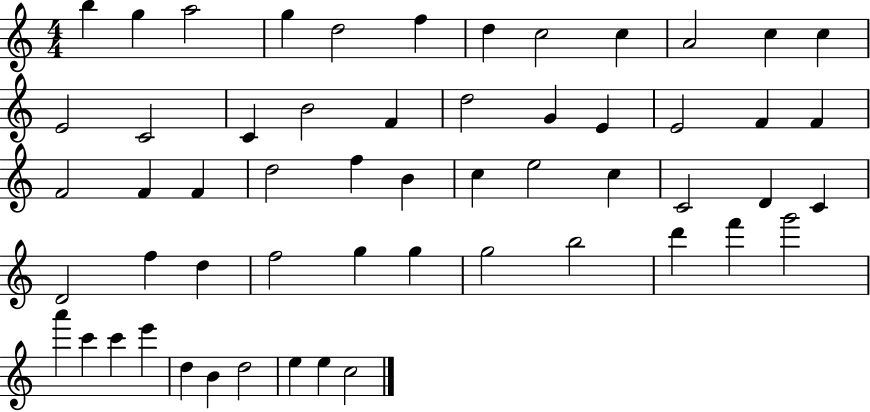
{
  \clef treble
  \numericTimeSignature
  \time 4/4
  \key c \major
  b''4 g''4 a''2 | g''4 d''2 f''4 | d''4 c''2 c''4 | a'2 c''4 c''4 | \break e'2 c'2 | c'4 b'2 f'4 | d''2 g'4 e'4 | e'2 f'4 f'4 | \break f'2 f'4 f'4 | d''2 f''4 b'4 | c''4 e''2 c''4 | c'2 d'4 c'4 | \break d'2 f''4 d''4 | f''2 g''4 g''4 | g''2 b''2 | d'''4 f'''4 g'''2 | \break a'''4 c'''4 c'''4 e'''4 | d''4 b'4 d''2 | e''4 e''4 c''2 | \bar "|."
}